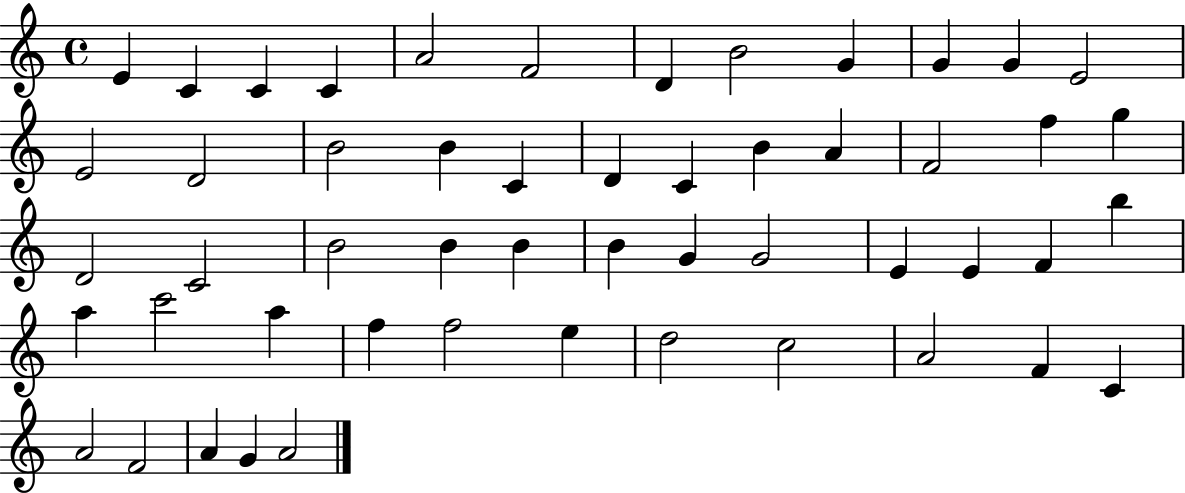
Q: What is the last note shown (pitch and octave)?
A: A4